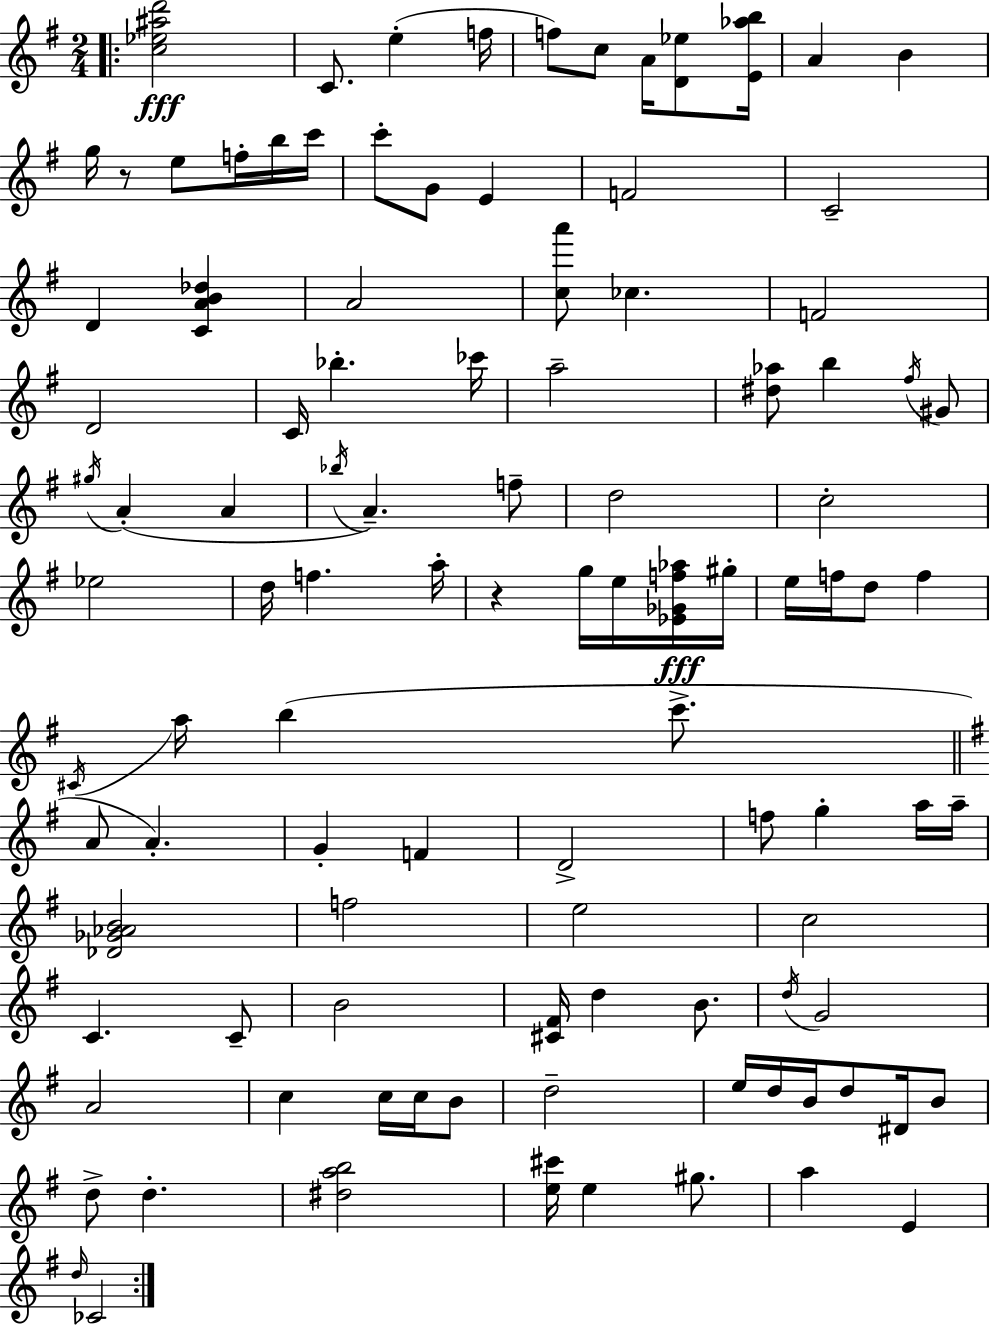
X:1
T:
M:2/4
L:1/8
K:G
|: !fff![c_e^ad']4 | C3/2 (.e2 =f/2 | =f) c A/2 [D_e] [=E_ab]/2 | A2 B2 |
g/2 z e .=f/2 b/2 c'/2 | .c' G E2 | =F4 | !tenuto!C4 |
D2 [CAB_d]2 | A4 | [ca'] _c3 | =F4 |
D4 | C/2 ._b3 _c'/2 | !tenuto!a4 | [^d_a] b2 {/f/2} ^G |
{/^g/2} (.A2 A2 | {/_b/2} !tenuto!A3) !tenuto!=f | d4 | .c4 |
_e4 | d/2 =f3 .a/2 | z2 g/2 e/2 !fff![_E_G=f_a]/2 .^g/2 | e/2 =f/2 d =f2 |
{/^C/2} a/2 (b2 !accent!=c'3/2 ||
K:G
A .A3) | .G2 =F2 | !accent!D4 | =f .g2 a/2 !tenuto!a/2 |
[_D_G_AB]4 | =f4 | e4 | c4 |
C3 !tenuto!C | B4 | [^CF]/2 d2 B3/2 | {/d/2} G4 |
A4 | c2 c/2 c/2 B | !tenuto!d4 | e/2 d/2 B/2 d ^D/2 B |
!accent!d .d3 | [^dab]4 | [e^c']/2 e2 ^g3/2 | a2 E2 |
{d/2} _C4 :|